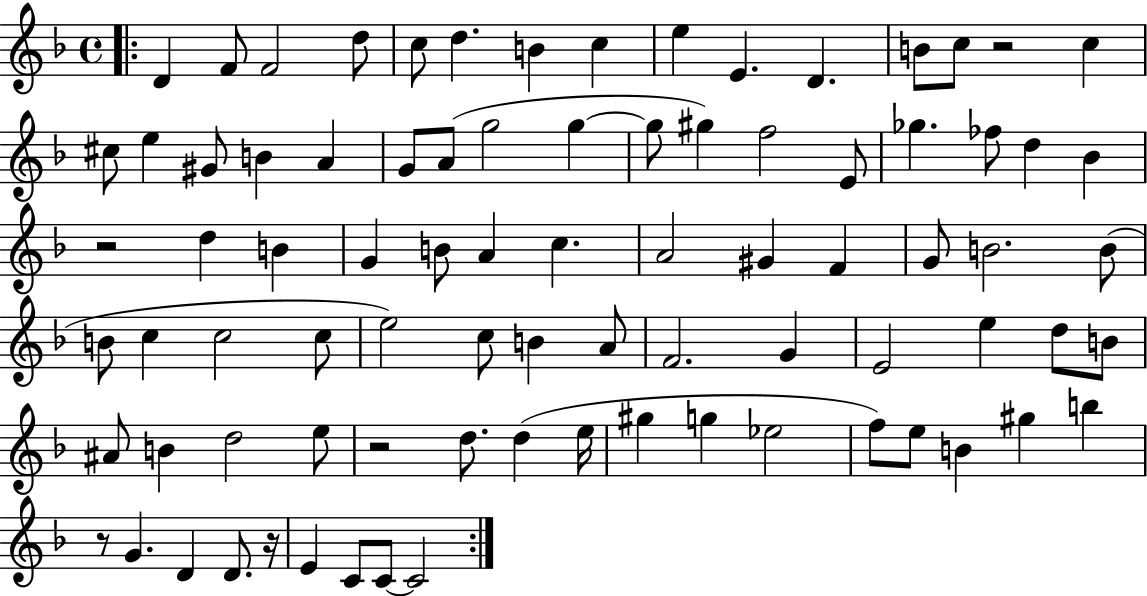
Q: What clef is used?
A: treble